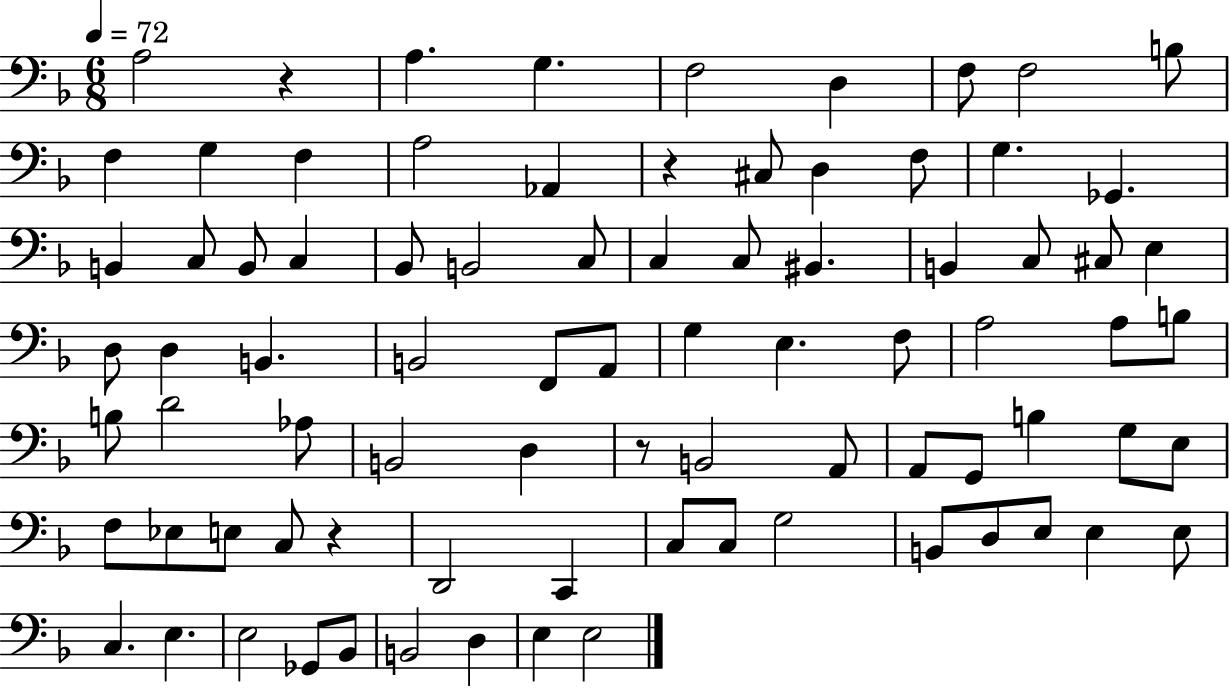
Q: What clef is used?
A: bass